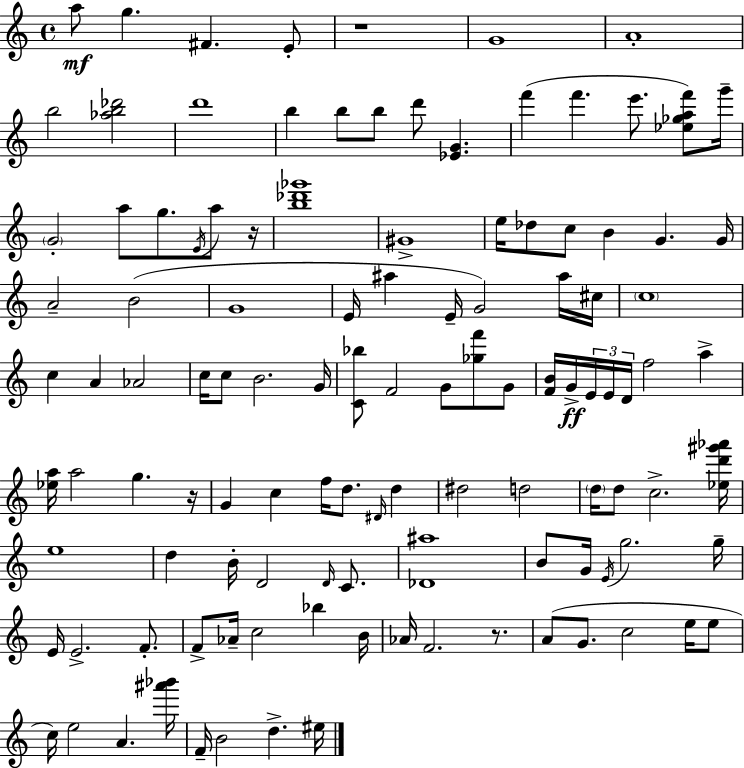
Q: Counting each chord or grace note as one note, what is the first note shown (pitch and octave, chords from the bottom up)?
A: A5